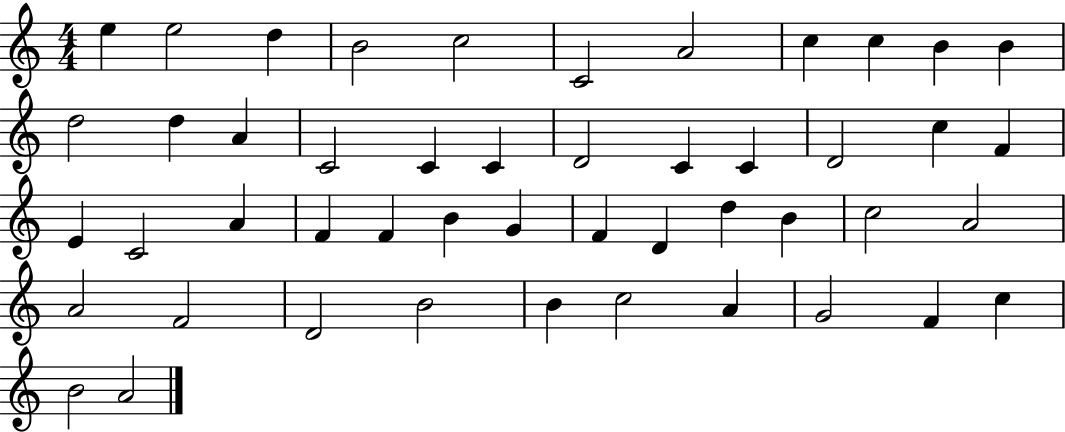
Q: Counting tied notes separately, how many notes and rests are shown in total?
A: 48